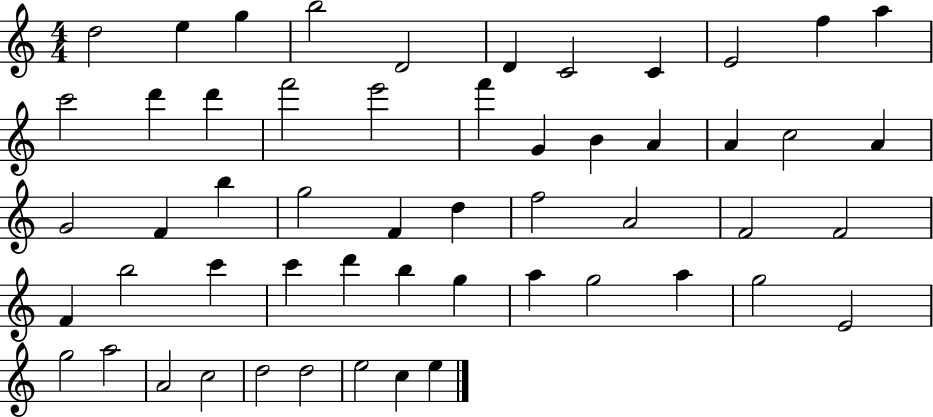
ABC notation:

X:1
T:
M:4/4
L:1/8
K:C
d4 e2 g2 | b4 D4 | D2 C4 C2 | E4 f2 a2 |
c'4 d'2 d'2 | f'4 e'4 | f'2 G2 B2 A2 | A2 c4 A2 |
G4 F2 b2 | g4 F2 d2 | f4 A4 | F4 F4 |
F2 b4 c'2 | c'2 d'2 b2 g2 | a2 g4 a2 | g4 E4 |
g4 a4 | A4 c4 | d4 d4 | e4 c2 e2 |]